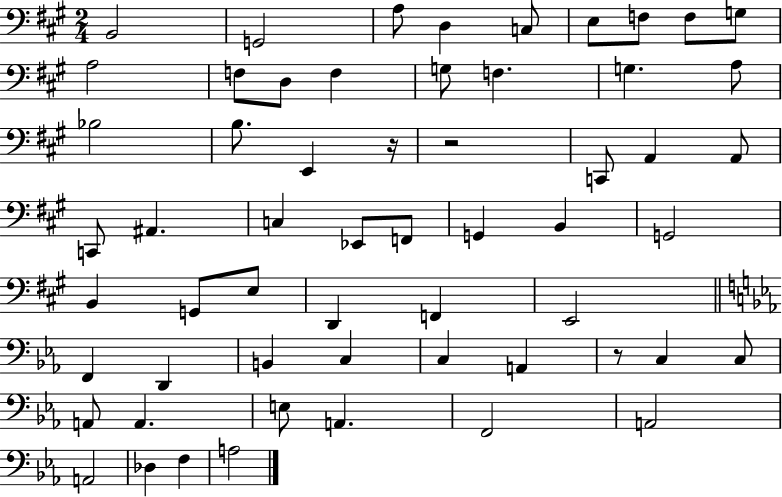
{
  \clef bass
  \numericTimeSignature
  \time 2/4
  \key a \major
  b,2 | g,2 | a8 d4 c8 | e8 f8 f8 g8 | \break a2 | f8 d8 f4 | g8 f4. | g4. a8 | \break bes2 | b8. e,4 r16 | r2 | c,8 a,4 a,8 | \break c,8 ais,4. | c4 ees,8 f,8 | g,4 b,4 | g,2 | \break b,4 g,8 e8 | d,4 f,4 | e,2 | \bar "||" \break \key ees \major f,4 d,4 | b,4 c4 | c4 a,4 | r8 c4 c8 | \break a,8 a,4. | e8 a,4. | f,2 | a,2 | \break a,2 | des4 f4 | a2 | \bar "|."
}